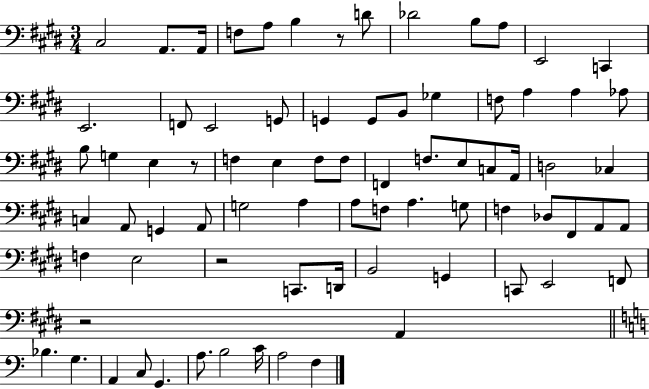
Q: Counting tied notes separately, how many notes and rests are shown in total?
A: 77